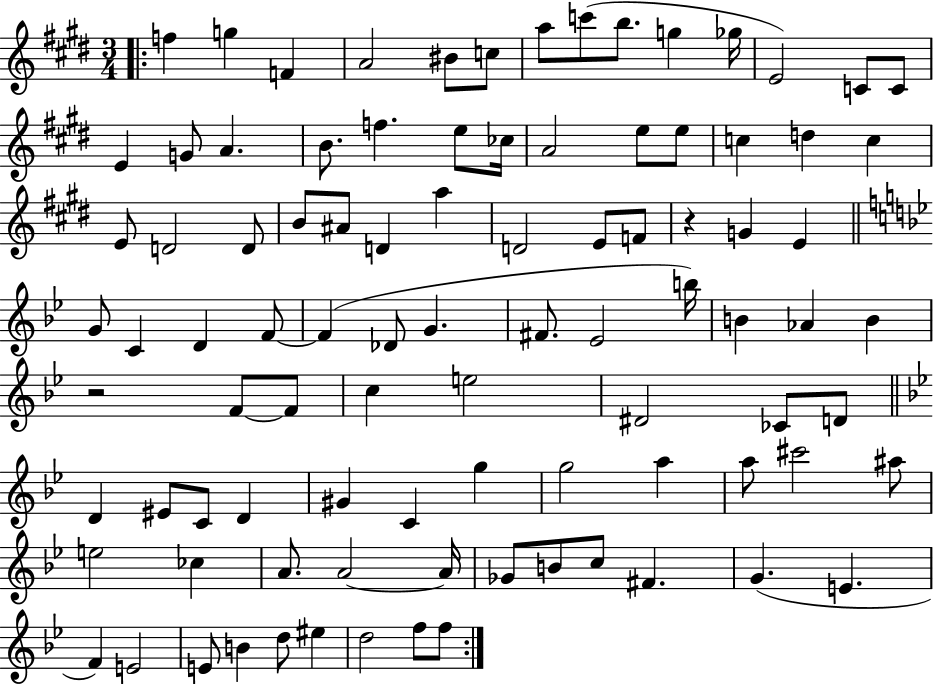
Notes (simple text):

F5/q G5/q F4/q A4/h B#4/e C5/e A5/e C6/e B5/e. G5/q Gb5/s E4/h C4/e C4/e E4/q G4/e A4/q. B4/e. F5/q. E5/e Cb5/s A4/h E5/e E5/e C5/q D5/q C5/q E4/e D4/h D4/e B4/e A#4/e D4/q A5/q D4/h E4/e F4/e R/q G4/q E4/q G4/e C4/q D4/q F4/e F4/q Db4/e G4/q. F#4/e. Eb4/h B5/s B4/q Ab4/q B4/q R/h F4/e F4/e C5/q E5/h D#4/h Cb4/e D4/e D4/q E#4/e C4/e D4/q G#4/q C4/q G5/q G5/h A5/q A5/e C#6/h A#5/e E5/h Cb5/q A4/e. A4/h A4/s Gb4/e B4/e C5/e F#4/q. G4/q. E4/q. F4/q E4/h E4/e B4/q D5/e E#5/q D5/h F5/e F5/e